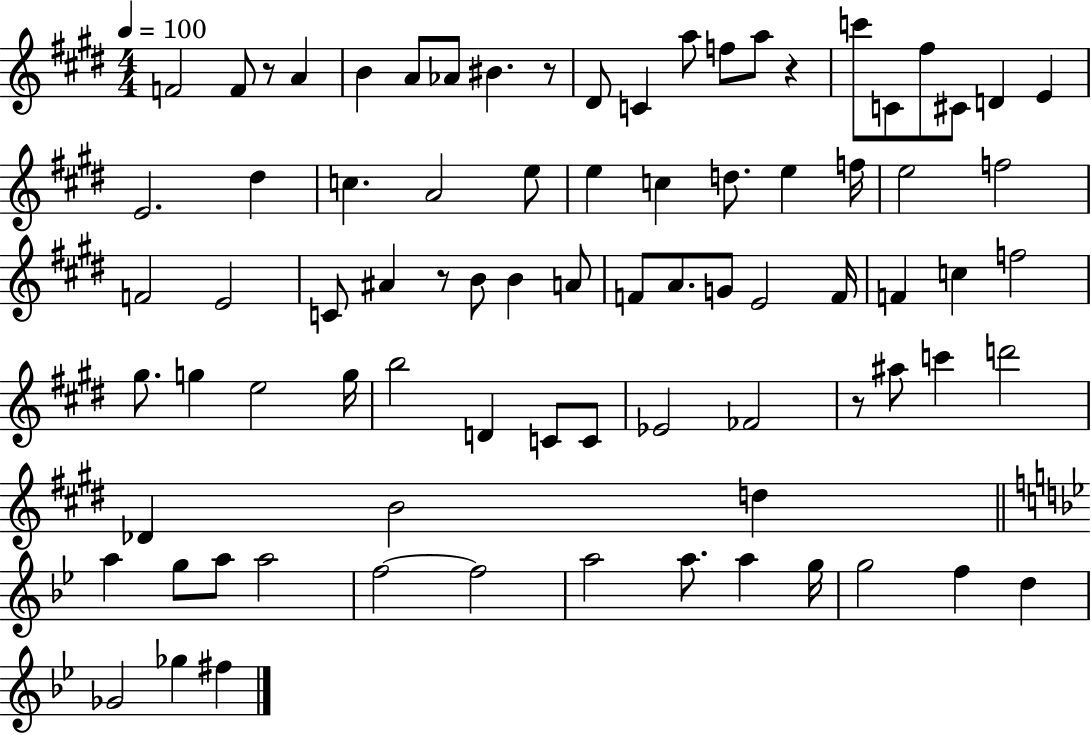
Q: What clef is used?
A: treble